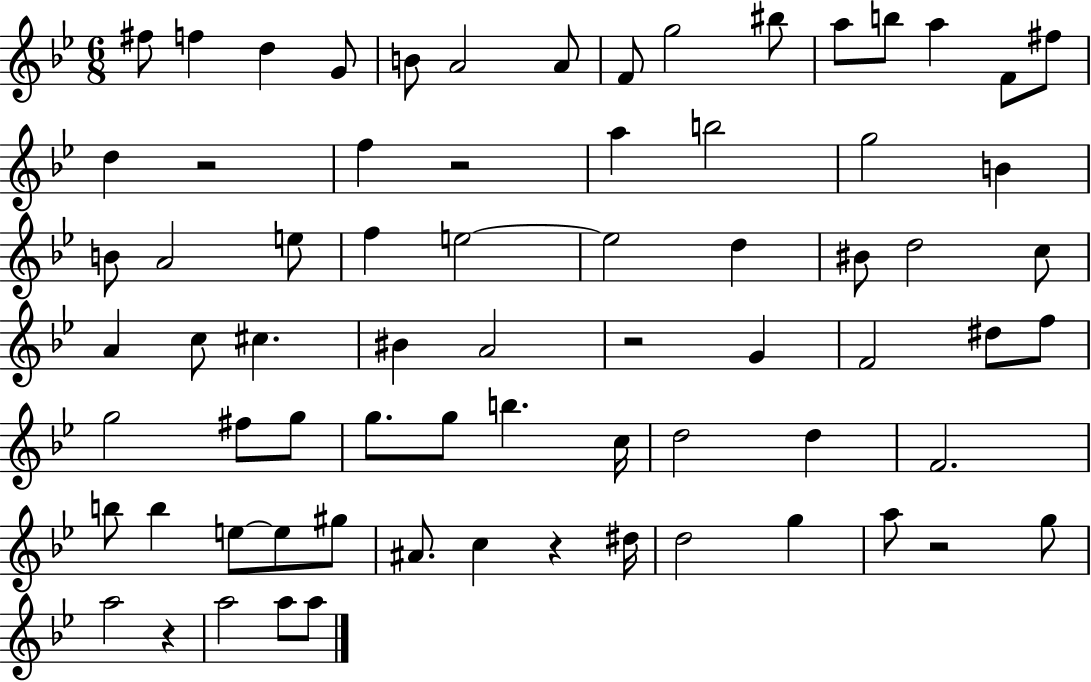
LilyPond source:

{
  \clef treble
  \numericTimeSignature
  \time 6/8
  \key bes \major
  fis''8 f''4 d''4 g'8 | b'8 a'2 a'8 | f'8 g''2 bis''8 | a''8 b''8 a''4 f'8 fis''8 | \break d''4 r2 | f''4 r2 | a''4 b''2 | g''2 b'4 | \break b'8 a'2 e''8 | f''4 e''2~ | e''2 d''4 | bis'8 d''2 c''8 | \break a'4 c''8 cis''4. | bis'4 a'2 | r2 g'4 | f'2 dis''8 f''8 | \break g''2 fis''8 g''8 | g''8. g''8 b''4. c''16 | d''2 d''4 | f'2. | \break b''8 b''4 e''8~ e''8 gis''8 | ais'8. c''4 r4 dis''16 | d''2 g''4 | a''8 r2 g''8 | \break a''2 r4 | a''2 a''8 a''8 | \bar "|."
}